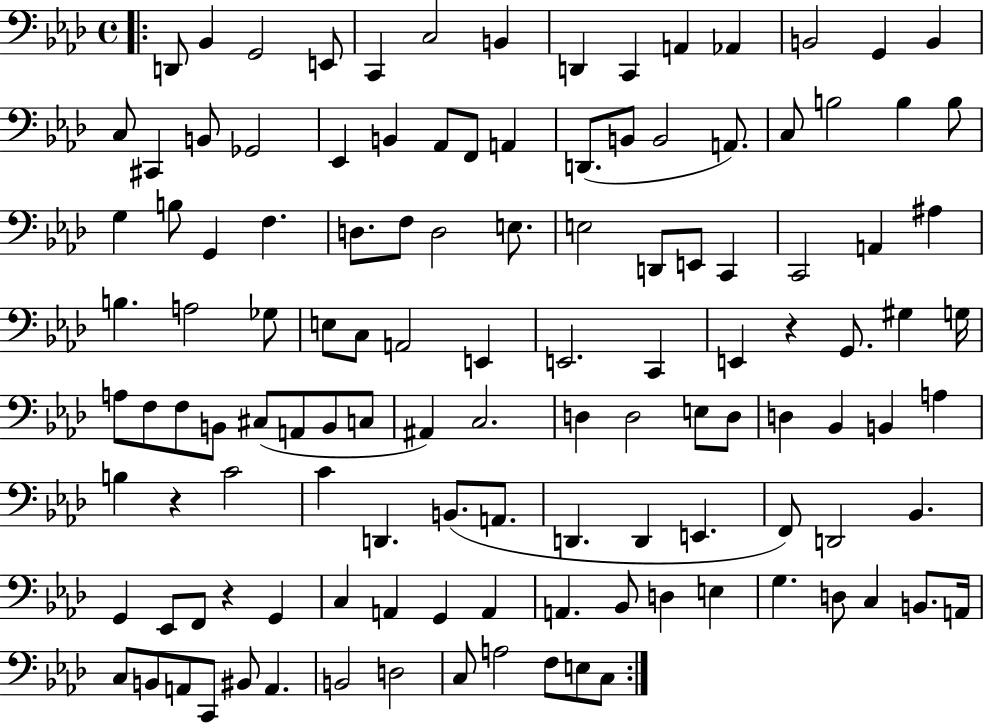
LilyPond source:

{
  \clef bass
  \time 4/4
  \defaultTimeSignature
  \key aes \major
  \repeat volta 2 { \bar ".|:" d,8 bes,4 g,2 e,8 | c,4 c2 b,4 | d,4 c,4 a,4 aes,4 | b,2 g,4 b,4 | \break c8 cis,4 b,8 ges,2 | ees,4 b,4 aes,8 f,8 a,4 | d,8.( b,8 b,2 a,8.) | c8 b2 b4 b8 | \break g4 b8 g,4 f4. | d8. f8 d2 e8. | e2 d,8 e,8 c,4 | c,2 a,4 ais4 | \break b4. a2 ges8 | e8 c8 a,2 e,4 | e,2. c,4 | e,4 r4 g,8. gis4 g16 | \break a8 f8 f8 b,8 cis8( a,8 b,8 c8 | ais,4) c2. | d4 d2 e8 d8 | d4 bes,4 b,4 a4 | \break b4 r4 c'2 | c'4 d,4. b,8.( a,8. | d,4. d,4 e,4. | f,8) d,2 bes,4. | \break g,4 ees,8 f,8 r4 g,4 | c4 a,4 g,4 a,4 | a,4. bes,8 d4 e4 | g4. d8 c4 b,8. a,16 | \break c8 b,8 a,8 c,8 bis,8 a,4. | b,2 d2 | c8 a2 f8 e8 c8 | }
}